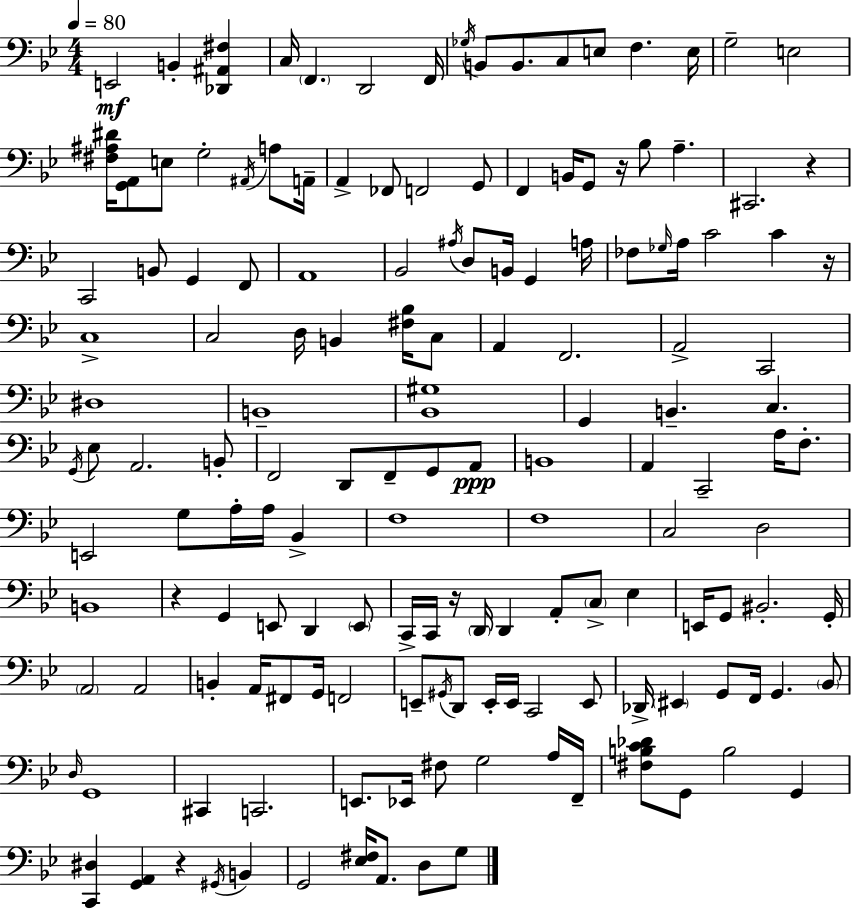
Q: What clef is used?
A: bass